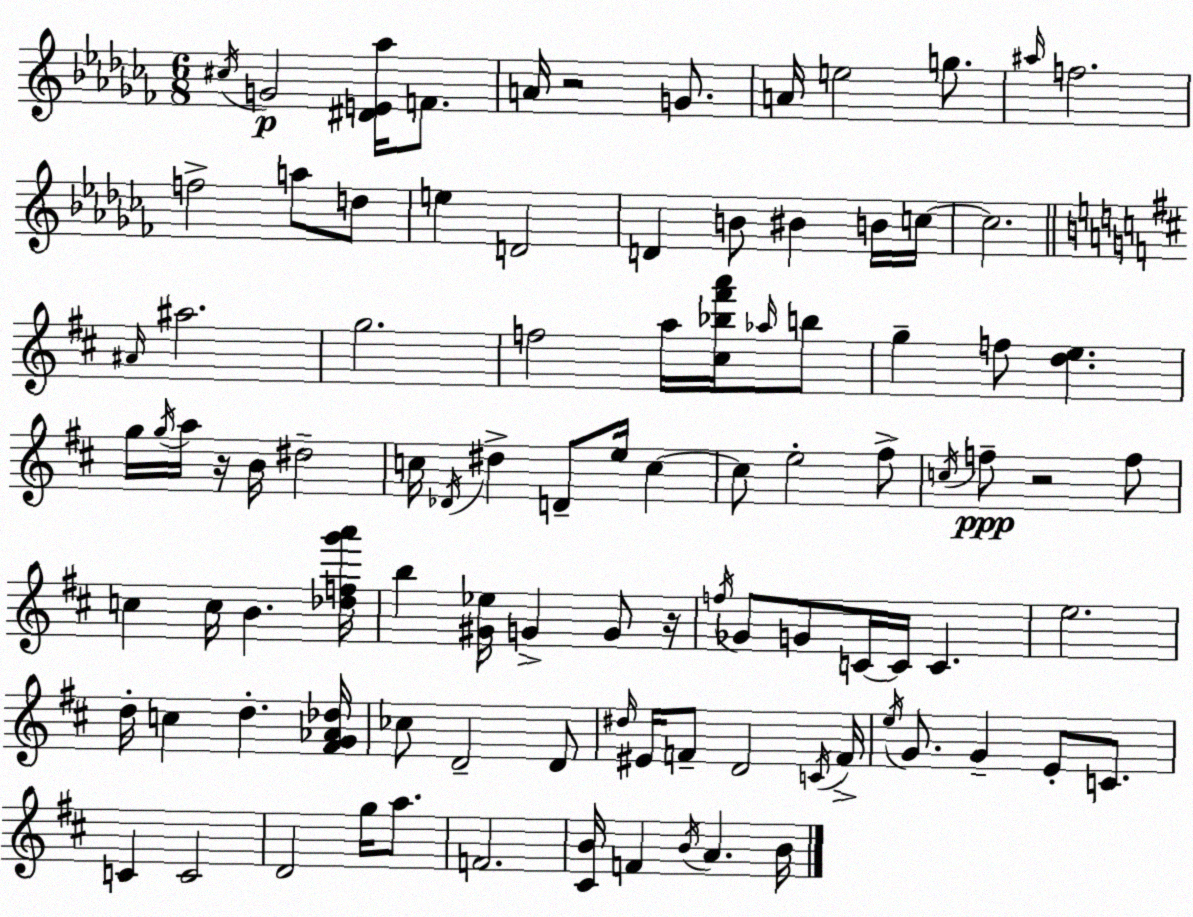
X:1
T:
M:6/8
L:1/8
K:Abm
{/^c/2} !p!=G4 [^D=Ea]/2 =F3/2 | =A/2 z4 =G3/2 | =A/2 =e4 =g3/2 | {^a/2} =f6 |
!accent!=f4 =a =d | =e2 =D4 | =D2 =B ^B2 =B/2 =c/2- | =c6 ||
K:Bm
{^A/2} ^a6 | g6 | =f4 a/2 [c_b^f'a']/2 {_a/2} =b | !tenuto!g2 =f [de]3 |
g/2 {/g/2} a/2 z/2 B/2 !tenuto!^d4 | =c/2 {/_D/2} !accent!^d2 !tenuto!=D e/2 =c2- | =c .e4 !accent!f | {/=c/2} !ppp!!tenuto!=f z4 =f |
=c2 =c/2 B3 [_d=fg'a']/2 | b2 [^G_e]/2 !accent!=G2 =G z/2 | {/=f/2} _G =G =C/2- =C/2 =C3 | e6 |
.d/2 =c2 .d3 [FG_A_d]/2 | _c !tenuto!D4 D | {^d/2} ^E/2 !tenuto!=F =D4 {/=C/2} !accent!=F/2 | {/e/2} G3/2 !tenuto!G2 .E =C3/2 |
=C2 =C4 | D4 g/2 a3/2 | =F6 | [CB]/2 =F2 {/B/2} A3 B/2 |]